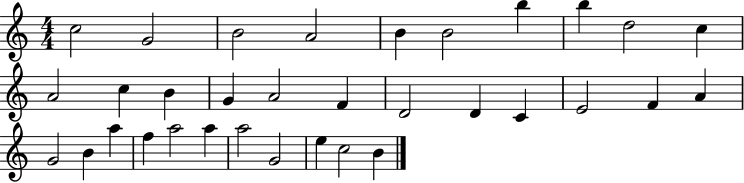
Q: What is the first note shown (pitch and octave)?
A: C5